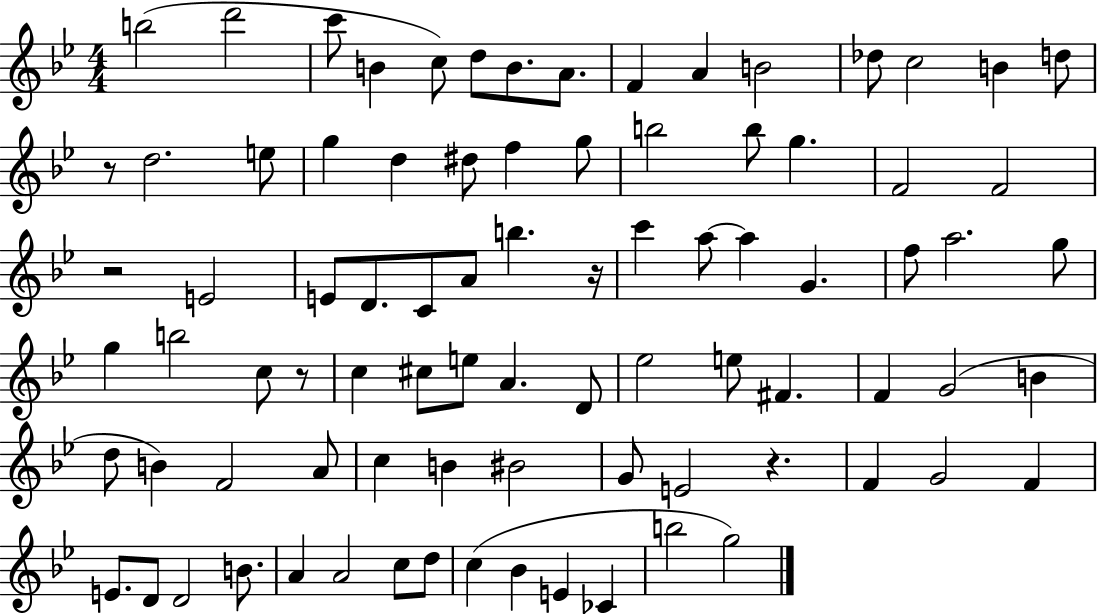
{
  \clef treble
  \numericTimeSignature
  \time 4/4
  \key bes \major
  b''2( d'''2 | c'''8 b'4 c''8) d''8 b'8. a'8. | f'4 a'4 b'2 | des''8 c''2 b'4 d''8 | \break r8 d''2. e''8 | g''4 d''4 dis''8 f''4 g''8 | b''2 b''8 g''4. | f'2 f'2 | \break r2 e'2 | e'8 d'8. c'8 a'8 b''4. r16 | c'''4 a''8~ a''4 g'4. | f''8 a''2. g''8 | \break g''4 b''2 c''8 r8 | c''4 cis''8 e''8 a'4. d'8 | ees''2 e''8 fis'4. | f'4 g'2( b'4 | \break d''8 b'4) f'2 a'8 | c''4 b'4 bis'2 | g'8 e'2 r4. | f'4 g'2 f'4 | \break e'8. d'8 d'2 b'8. | a'4 a'2 c''8 d''8 | c''4( bes'4 e'4 ces'4 | b''2 g''2) | \break \bar "|."
}